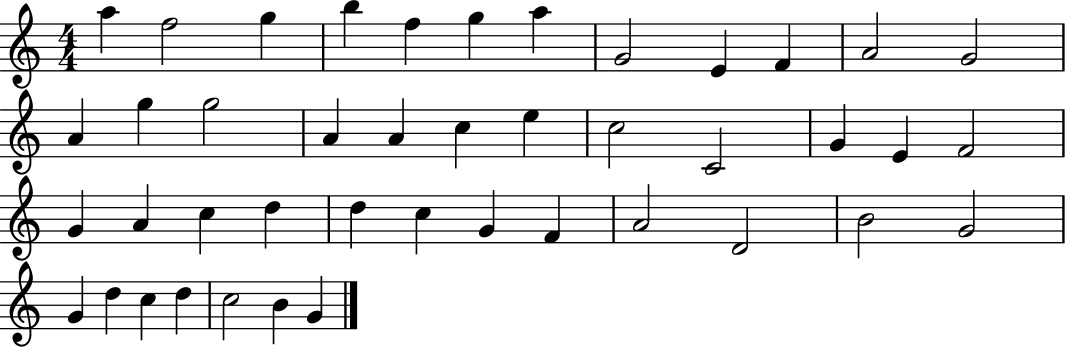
{
  \clef treble
  \numericTimeSignature
  \time 4/4
  \key c \major
  a''4 f''2 g''4 | b''4 f''4 g''4 a''4 | g'2 e'4 f'4 | a'2 g'2 | \break a'4 g''4 g''2 | a'4 a'4 c''4 e''4 | c''2 c'2 | g'4 e'4 f'2 | \break g'4 a'4 c''4 d''4 | d''4 c''4 g'4 f'4 | a'2 d'2 | b'2 g'2 | \break g'4 d''4 c''4 d''4 | c''2 b'4 g'4 | \bar "|."
}